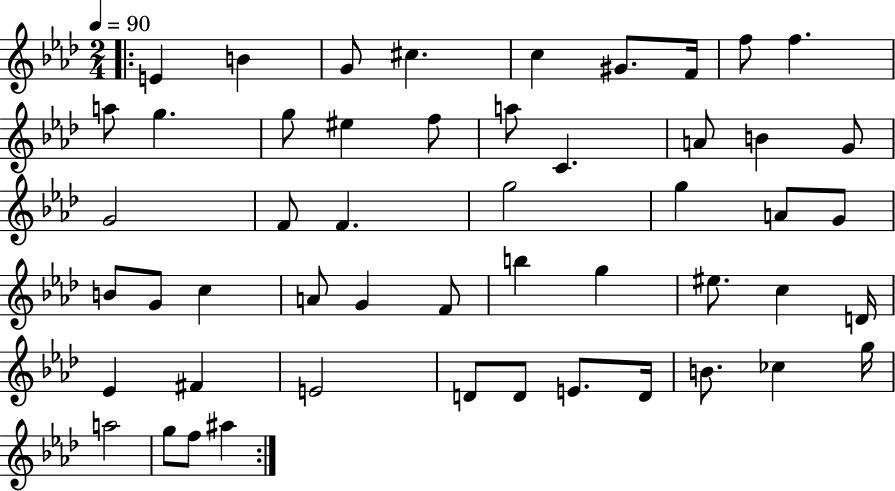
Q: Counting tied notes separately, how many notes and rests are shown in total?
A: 51